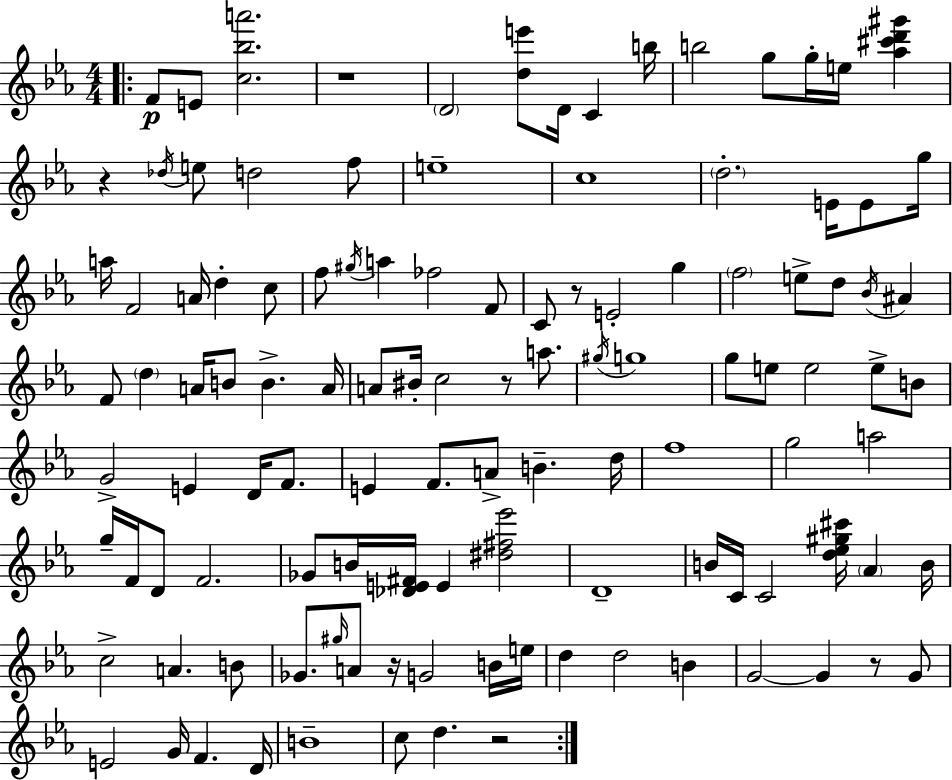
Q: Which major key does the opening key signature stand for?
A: Eb major